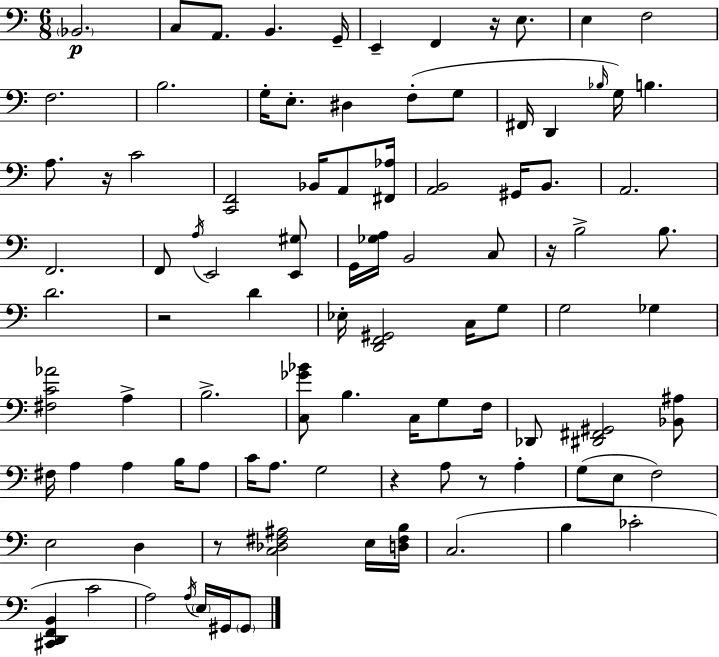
Bb2/h. C3/e A2/e. B2/q. G2/s E2/q F2/q R/s E3/e. E3/q F3/h F3/h. B3/h. G3/s E3/e. D#3/q F3/e G3/e F#2/s D2/q {Bb3/s} G3/s B3/q. A3/e. R/s C4/h [C2,F2]/h Bb2/s A2/e [F#2,Ab3]/s [A2,B2]/h G#2/s B2/e. A2/h. F2/h. F2/e {A3/s} E2/h [E2,G#3]/e G2/s [Gb3,A3]/s B2/h C3/e R/s B3/h B3/e. D4/h. R/h D4/q Eb3/s [D2,F2,G#2]/h C3/s G3/e G3/h Gb3/q [F#3,C4,Ab4]/h A3/q B3/h. [C3,Gb4,Bb4]/e B3/q. C3/s G3/e F3/s Db2/e [D#2,F#2,G#2]/h [Bb2,A#3]/e F#3/s A3/q A3/q B3/s A3/e C4/s A3/e. G3/h R/q A3/e R/e A3/q G3/e E3/e F3/h E3/h D3/q R/e [C3,Db3,F#3,A#3]/h E3/s [D3,F#3,B3]/s C3/h. B3/q Cb4/h [C#2,D2,F2,B2]/q C4/h A3/h {A3/s} E3/s G#2/s G#2/e